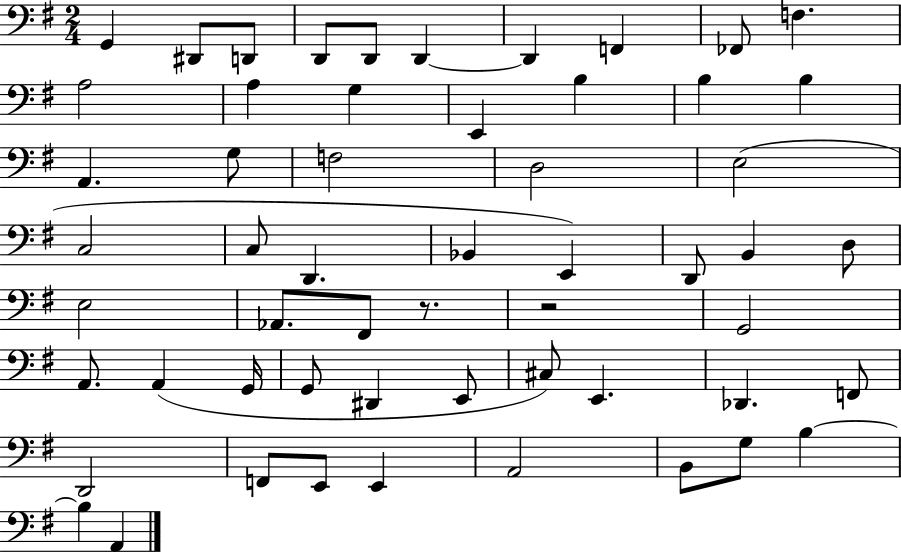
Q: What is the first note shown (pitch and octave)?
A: G2